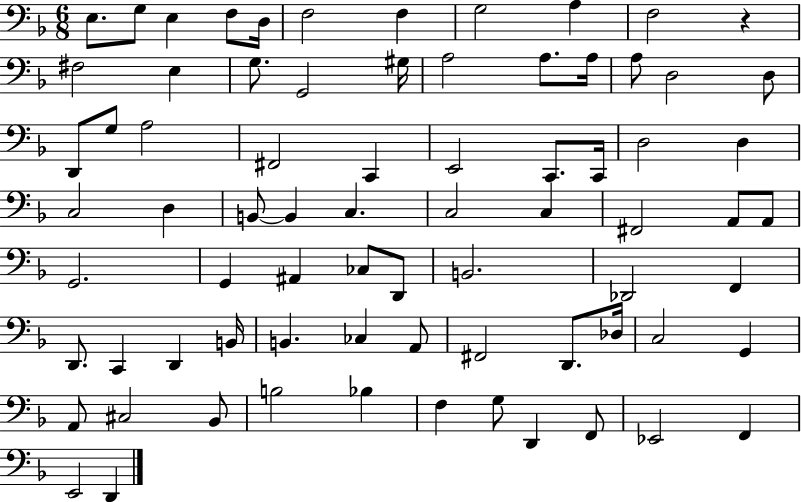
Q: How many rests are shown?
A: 1